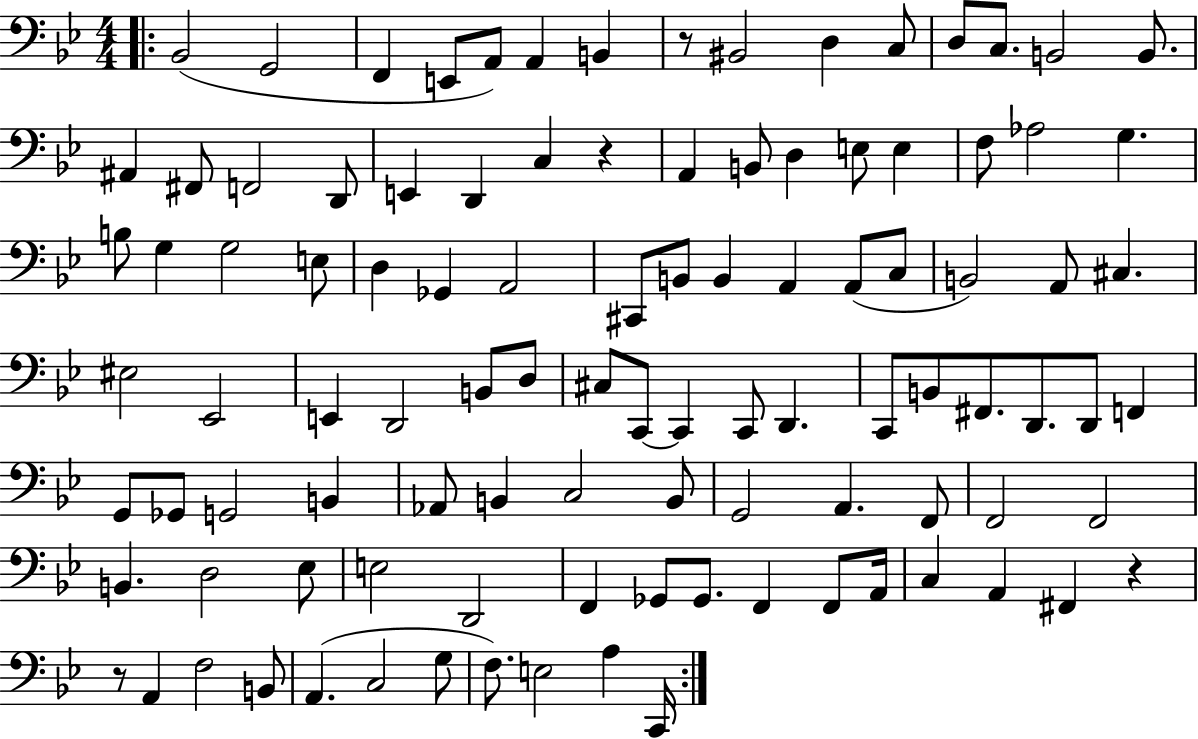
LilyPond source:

{
  \clef bass
  \numericTimeSignature
  \time 4/4
  \key bes \major
  \repeat volta 2 { \bar ".|:" bes,2( g,2 | f,4 e,8 a,8) a,4 b,4 | r8 bis,2 d4 c8 | d8 c8. b,2 b,8. | \break ais,4 fis,8 f,2 d,8 | e,4 d,4 c4 r4 | a,4 b,8 d4 e8 e4 | f8 aes2 g4. | \break b8 g4 g2 e8 | d4 ges,4 a,2 | cis,8 b,8 b,4 a,4 a,8( c8 | b,2) a,8 cis4. | \break eis2 ees,2 | e,4 d,2 b,8 d8 | cis8 c,8~ c,4 c,8 d,4. | c,8 b,8 fis,8. d,8. d,8 f,4 | \break g,8 ges,8 g,2 b,4 | aes,8 b,4 c2 b,8 | g,2 a,4. f,8 | f,2 f,2 | \break b,4. d2 ees8 | e2 d,2 | f,4 ges,8 ges,8. f,4 f,8 a,16 | c4 a,4 fis,4 r4 | \break r8 a,4 f2 b,8 | a,4.( c2 g8 | f8.) e2 a4 c,16 | }
}